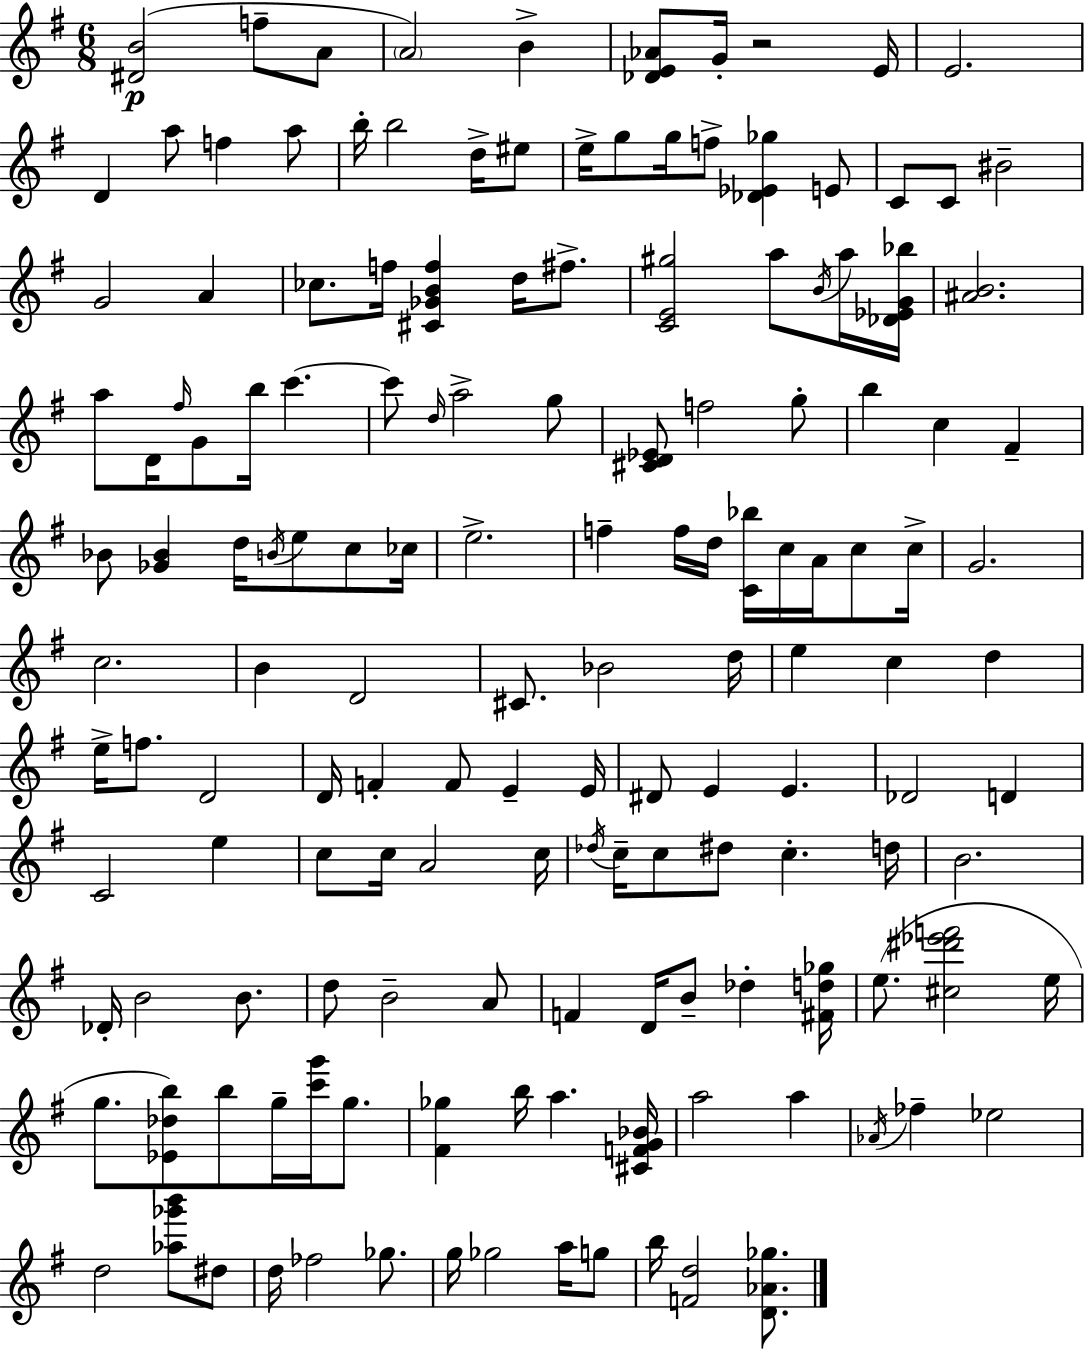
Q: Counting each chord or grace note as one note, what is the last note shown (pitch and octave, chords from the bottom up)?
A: [D4,Ab4,Gb5]